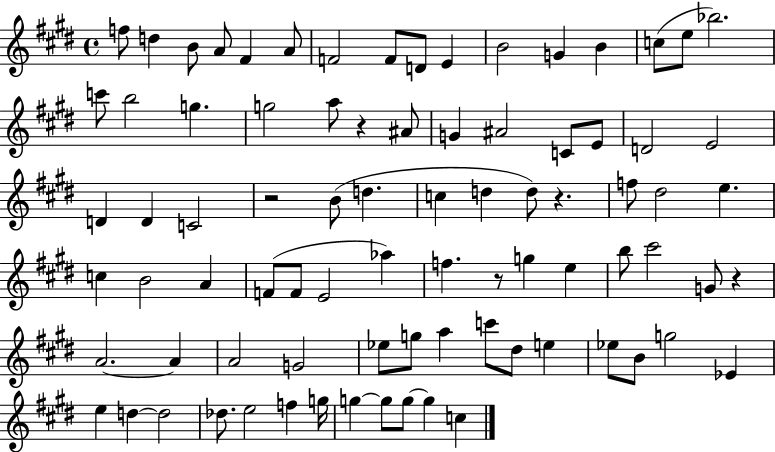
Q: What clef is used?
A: treble